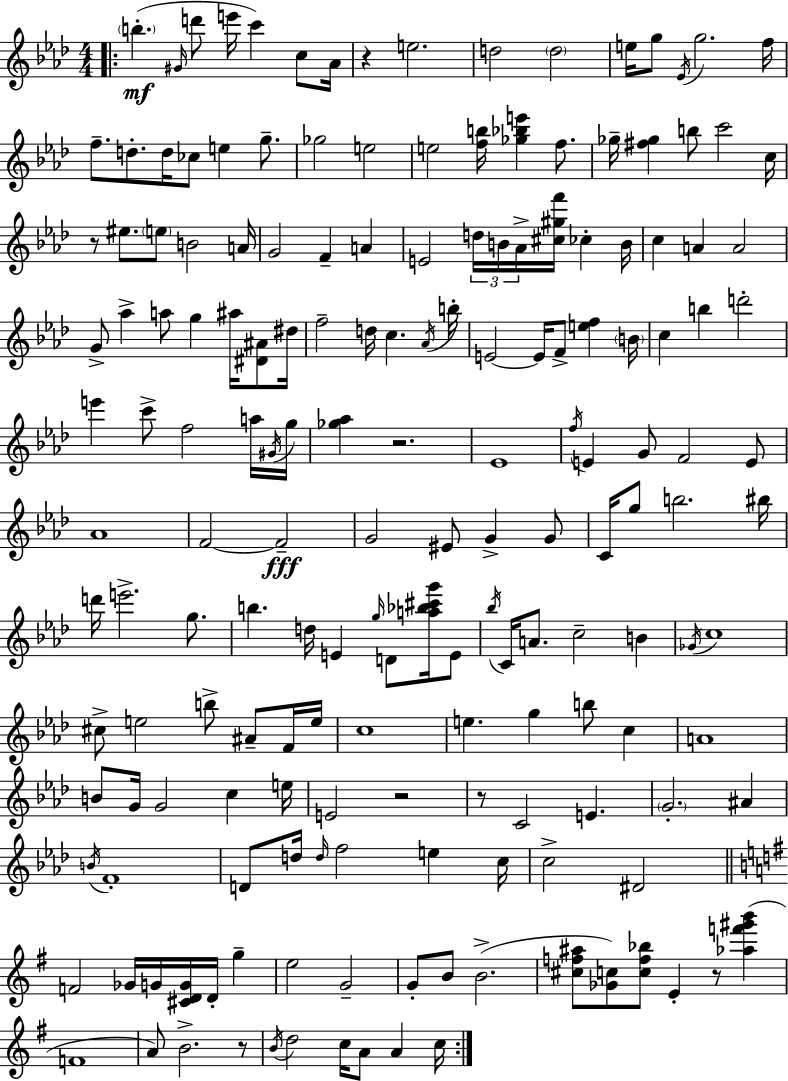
B5/q. {G#4/s} D6/e E6/s C6/q C5/e Ab4/s R/q E5/h. D5/h D5/h E5/s G5/e {Eb4/s} G5/h. F5/s F5/e. D5/e. D5/s Cb5/e E5/q G5/e. Gb5/h E5/h E5/h [F5,B5]/s [Gb5,Bb5,E6]/q F5/e. Gb5/s [F#5,Gb5]/q B5/e C6/h C5/s R/e E#5/e. E5/e B4/h A4/s G4/h F4/q A4/q E4/h 3(D5/s B4/s Ab4/s) [C#5,G#5,F6]/s Cb5/q B4/s C5/q A4/q A4/h G4/e Ab5/q A5/e G5/q A#5/s [D#4,A#4]/e D#5/s F5/h D5/s C5/q. {Ab4/s} B5/s E4/h E4/s F4/e [E5,F5]/q B4/s C5/q B5/q D6/h E6/q C6/e F5/h A5/s {G#4/s} G5/s [Gb5,Ab5]/q R/h. Eb4/w {F5/s} E4/q G4/e F4/h E4/e Ab4/w F4/h F4/h G4/h E#4/e G4/q G4/e C4/s G5/e B5/h. B#5/s D6/s E6/h. G5/e. B5/q. D5/s E4/q {G5/s} D4/e [A5,Bb5,C#6,G6]/s E4/e {Bb5/s} C4/s A4/e. C5/h B4/q {Gb4/s} C5/w C#5/e E5/h B5/e A#4/e F4/s E5/s C5/w E5/q. G5/q B5/e C5/q A4/w B4/e G4/s G4/h C5/q E5/s E4/h R/h R/e C4/h E4/q. G4/h. A#4/q {B4/s} F4/w D4/e D5/s {D5/s} F5/h E5/q C5/s C5/h D#4/h F4/h Gb4/s G4/s [C#4,D4,G4]/s D4/s G5/q E5/h G4/h G4/e B4/e B4/h. [C#5,F5,A#5]/e [Gb4,C5]/e [C5,F5,Bb5]/e E4/q R/e [Ab5,F6,G#6,B6]/q F4/w A4/e B4/h. R/e {B4/s} D5/h C5/s A4/e A4/q C5/s